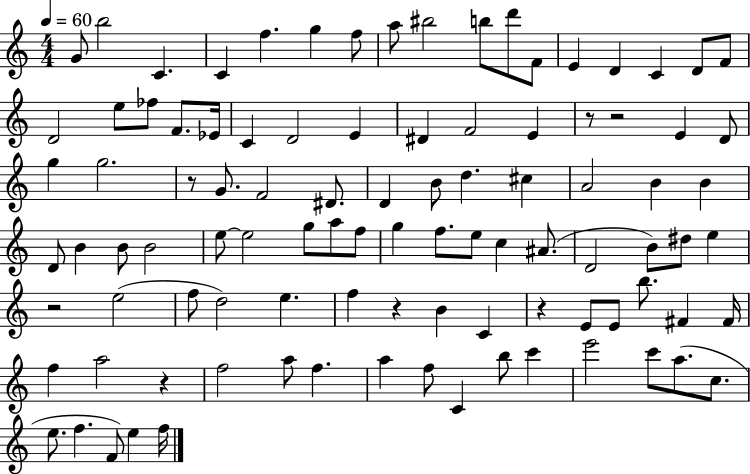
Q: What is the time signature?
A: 4/4